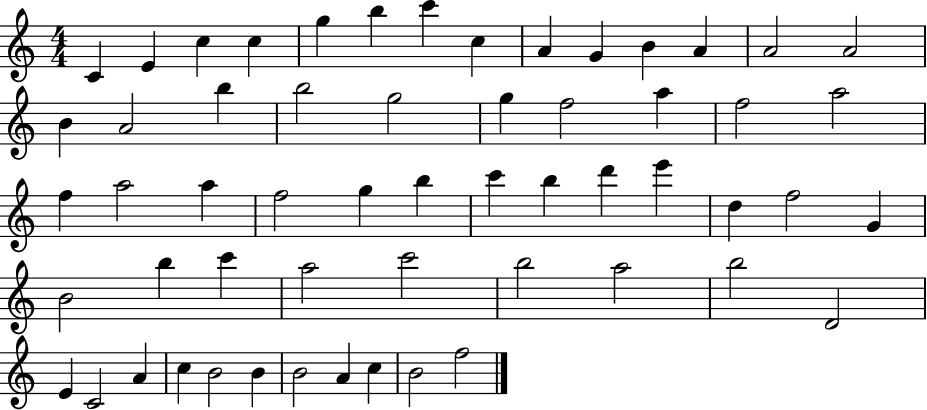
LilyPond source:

{
  \clef treble
  \numericTimeSignature
  \time 4/4
  \key c \major
  c'4 e'4 c''4 c''4 | g''4 b''4 c'''4 c''4 | a'4 g'4 b'4 a'4 | a'2 a'2 | \break b'4 a'2 b''4 | b''2 g''2 | g''4 f''2 a''4 | f''2 a''2 | \break f''4 a''2 a''4 | f''2 g''4 b''4 | c'''4 b''4 d'''4 e'''4 | d''4 f''2 g'4 | \break b'2 b''4 c'''4 | a''2 c'''2 | b''2 a''2 | b''2 d'2 | \break e'4 c'2 a'4 | c''4 b'2 b'4 | b'2 a'4 c''4 | b'2 f''2 | \break \bar "|."
}